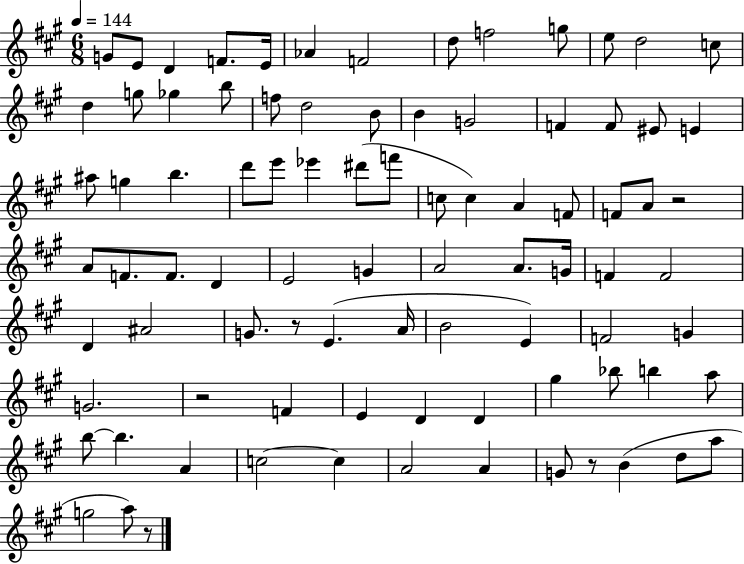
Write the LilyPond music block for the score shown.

{
  \clef treble
  \numericTimeSignature
  \time 6/8
  \key a \major
  \tempo 4 = 144
  g'8 e'8 d'4 f'8. e'16 | aes'4 f'2 | d''8 f''2 g''8 | e''8 d''2 c''8 | \break d''4 g''8 ges''4 b''8 | f''8 d''2 b'8 | b'4 g'2 | f'4 f'8 eis'8 e'4 | \break ais''8 g''4 b''4. | d'''8 e'''8 ees'''4 dis'''8( f'''8 | c''8 c''4) a'4 f'8 | f'8 a'8 r2 | \break a'8 f'8. f'8. d'4 | e'2 g'4 | a'2 a'8. g'16 | f'4 f'2 | \break d'4 ais'2 | g'8. r8 e'4.( a'16 | b'2 e'4) | f'2 g'4 | \break g'2. | r2 f'4 | e'4 d'4 d'4 | gis''4 bes''8 b''4 a''8 | \break b''8~ b''4. a'4 | c''2~ c''4 | a'2 a'4 | g'8 r8 b'4( d''8 a''8 | \break g''2 a''8) r8 | \bar "|."
}